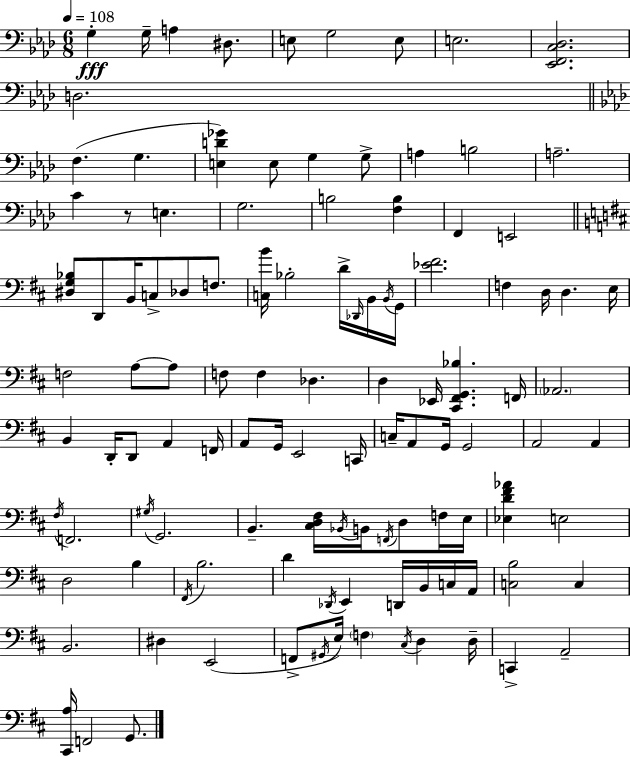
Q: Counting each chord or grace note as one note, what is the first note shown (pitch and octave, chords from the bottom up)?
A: G3